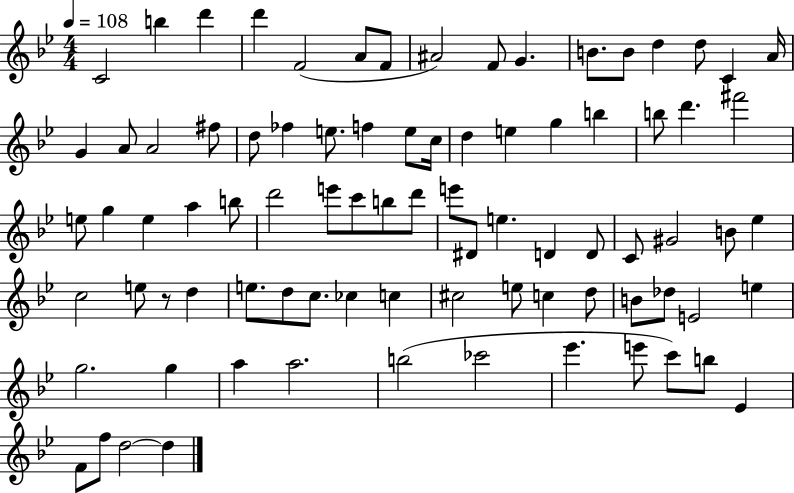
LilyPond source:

{
  \clef treble
  \numericTimeSignature
  \time 4/4
  \key bes \major
  \tempo 4 = 108
  c'2 b''4 d'''4 | d'''4 f'2( a'8 f'8 | ais'2) f'8 g'4. | b'8. b'8 d''4 d''8 c'4 a'16 | \break g'4 a'8 a'2 fis''8 | d''8 fes''4 e''8. f''4 e''8 c''16 | d''4 e''4 g''4 b''4 | b''8 d'''4. fis'''2 | \break e''8 g''4 e''4 a''4 b''8 | d'''2 e'''8 c'''8 b''8 d'''8 | e'''8 dis'8 e''4. d'4 d'8 | c'8 gis'2 b'8 ees''4 | \break c''2 e''8 r8 d''4 | e''8. d''8 c''8. ces''4 c''4 | cis''2 e''8 c''4 d''8 | b'8 des''8 e'2 e''4 | \break g''2. g''4 | a''4 a''2. | b''2( ces'''2 | ees'''4. e'''8 c'''8) b''8 ees'4 | \break f'8 f''8 d''2~ d''4 | \bar "|."
}